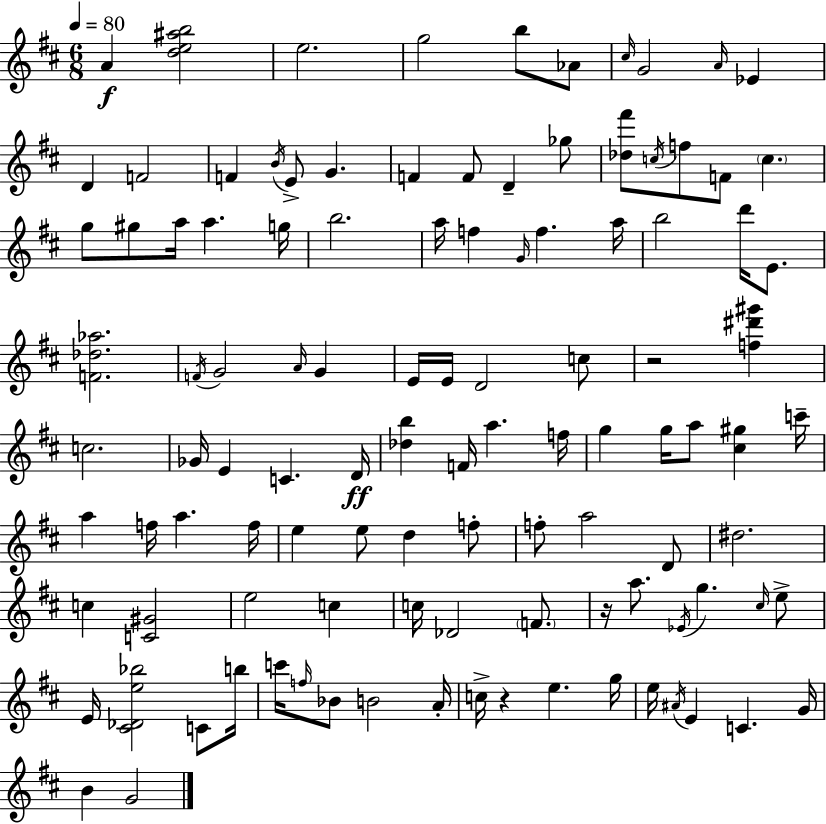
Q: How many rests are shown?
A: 3